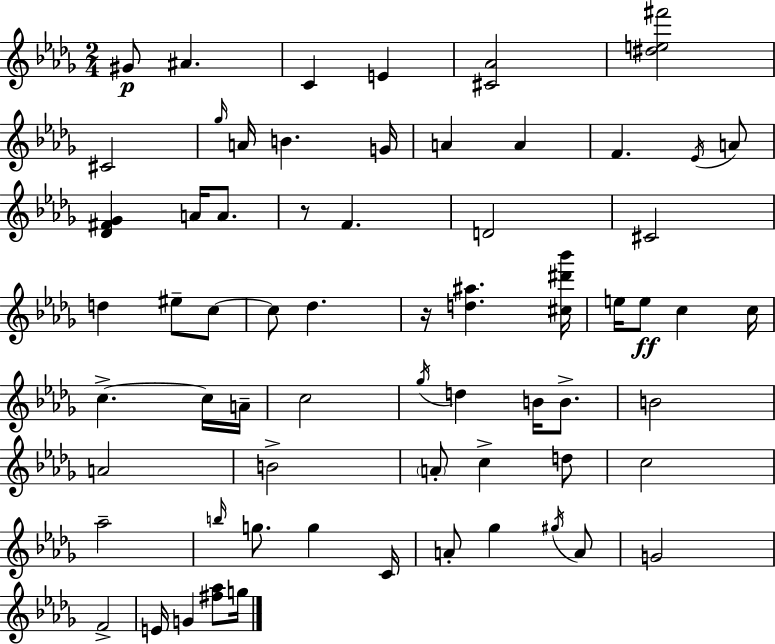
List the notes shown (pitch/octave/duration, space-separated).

G#4/e A#4/q. C4/q E4/q [C#4,Ab4]/h [D#5,E5,F#6]/h C#4/h {Gb5/s} A4/s B4/q. G4/s A4/q A4/q F4/q. {Eb4/s} A4/e [Db4,F#4,Gb4]/q A4/s A4/e. R/e F4/q. D4/h C#4/h D5/q E#5/e C5/e C5/e Db5/q. R/s [D5,A#5]/q. [C#5,D#6,Bb6]/s E5/s E5/e C5/q C5/s C5/q. C5/s A4/s C5/h {Gb5/s} D5/q B4/s B4/e. B4/h A4/h B4/h A4/e C5/q D5/e C5/h Ab5/h {B5/s} G5/e. G5/q C4/s A4/e Gb5/q {G#5/s} A4/e G4/h F4/h E4/s G4/q [F#5,Ab5]/e G5/s